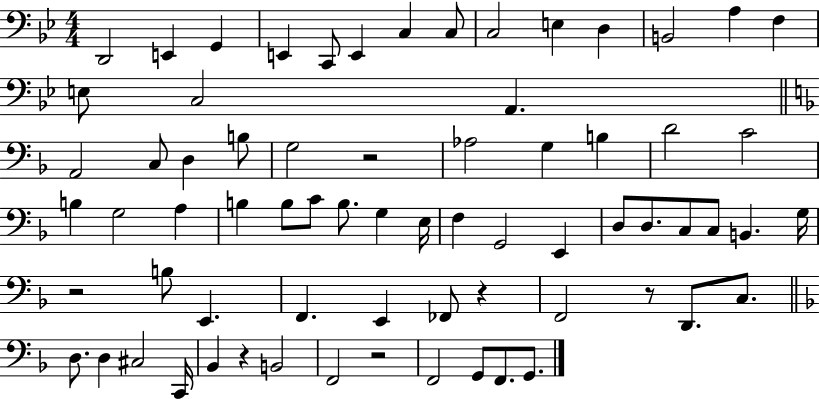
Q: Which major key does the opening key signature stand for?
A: Bb major